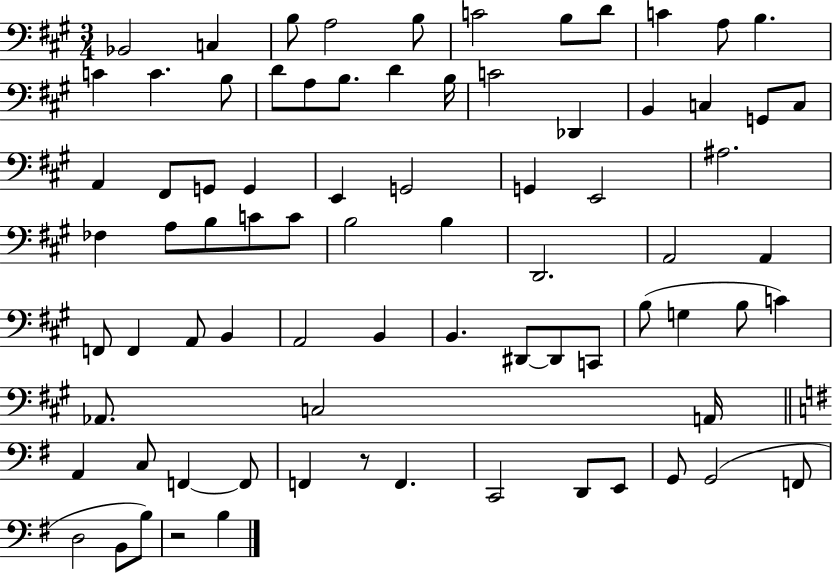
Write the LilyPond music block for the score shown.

{
  \clef bass
  \numericTimeSignature
  \time 3/4
  \key a \major
  bes,2 c4 | b8 a2 b8 | c'2 b8 d'8 | c'4 a8 b4. | \break c'4 c'4. b8 | d'8 a8 b8. d'4 b16 | c'2 des,4 | b,4 c4 g,8 c8 | \break a,4 fis,8 g,8 g,4 | e,4 g,2 | g,4 e,2 | ais2. | \break fes4 a8 b8 c'8 c'8 | b2 b4 | d,2. | a,2 a,4 | \break f,8 f,4 a,8 b,4 | a,2 b,4 | b,4. dis,8~ dis,8 c,8 | b8( g4 b8 c'4) | \break aes,8. c2 a,16 | \bar "||" \break \key g \major a,4 c8 f,4~ f,8 | f,4 r8 f,4. | c,2 d,8 e,8 | g,8 g,2( f,8 | \break d2 b,8 b8) | r2 b4 | \bar "|."
}